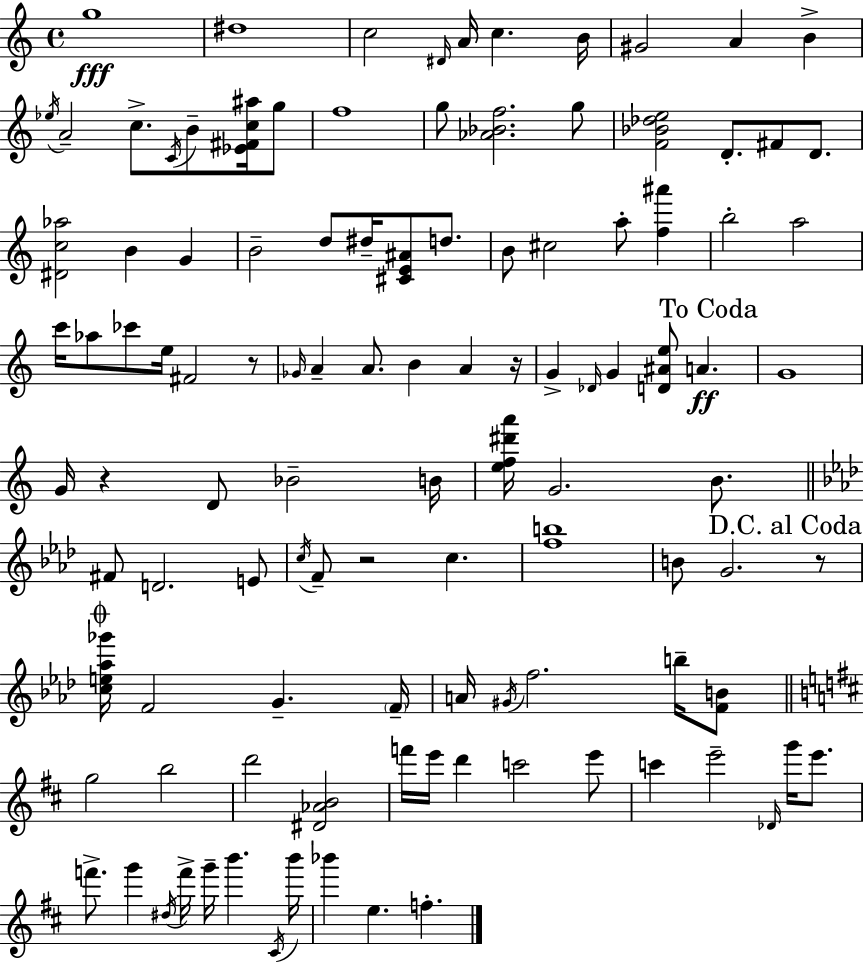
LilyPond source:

{
  \clef treble
  \time 4/4
  \defaultTimeSignature
  \key c \major
  g''1\fff | dis''1 | c''2 \grace { dis'16 } a'16 c''4. b'16 | gis'2 a'4 b'4-> | \break \acciaccatura { ees''16 } a'2-- c''8.-> \acciaccatura { c'16 } b'8-- <ees' fis' c'' ais''>16 g''8 | f''1 | g''8 <aes' bes' f''>2. g''8 | <f' bes' des'' e''>2 d'8.-. fis'8 d'8. | \break <dis' c'' aes''>2 b'4 g'4 | b'2-- d''8 dis''16-- <cis' e' ais'>8 d''8. | b'8 cis''2 a''8-. <f'' ais'''>4 | b''2-. a''2 | \break c'''16 aes''8 ces'''8 e''16 fis'2 r8 | \grace { ges'16 } a'4-- a'8. b'4 a'4 r16 | g'4-> \grace { des'16 } g'4 <d' ais' e''>8 a'4.\ff | \once \override Score.RehearsalMark.break-visibility = #begin-of-line-invisible \once \override Score.RehearsalMark.self-alignment-X = #RIGHT \mark "To Coda" g'1 | \break g'16 r4 d'8 bes'2-- b'16 | <e'' f'' dis''' a'''>16 g'2. b'8. | \bar "||" \break \key aes \major fis'8 d'2. e'8 | \acciaccatura { c''16 } f'8-- r2 c''4. | <f'' b''>1 | b'8 g'2. r8 | \break \once \override Score.RehearsalMark.break-visibility = #begin-of-line-invisible \once \override Score.RehearsalMark.self-alignment-X = #RIGHT \mark "D.C. al Coda" <>^\markup { \musicglyph "scripts.coda" } <c'' e'' aes'' ges'''>16 f'2 g'4.-- \parenthesize f'16-- | a'16 \acciaccatura { gis'16 } f''2. b''16-- <f' b'>8 | \bar "||" \break \key d \major g''2 b''2 | d'''2 <dis' aes' b'>2 | f'''16 e'''16 d'''4 c'''2 e'''8 | c'''4 e'''2-- \grace { des'16 } g'''16 e'''8. | \break f'''8.-> g'''4 \acciaccatura { dis''16 } f'''16-> g'''16-- b'''4. \acciaccatura { cis'16 } b'''16 | bes'''4 e''4. f''4.-. | \bar "|."
}